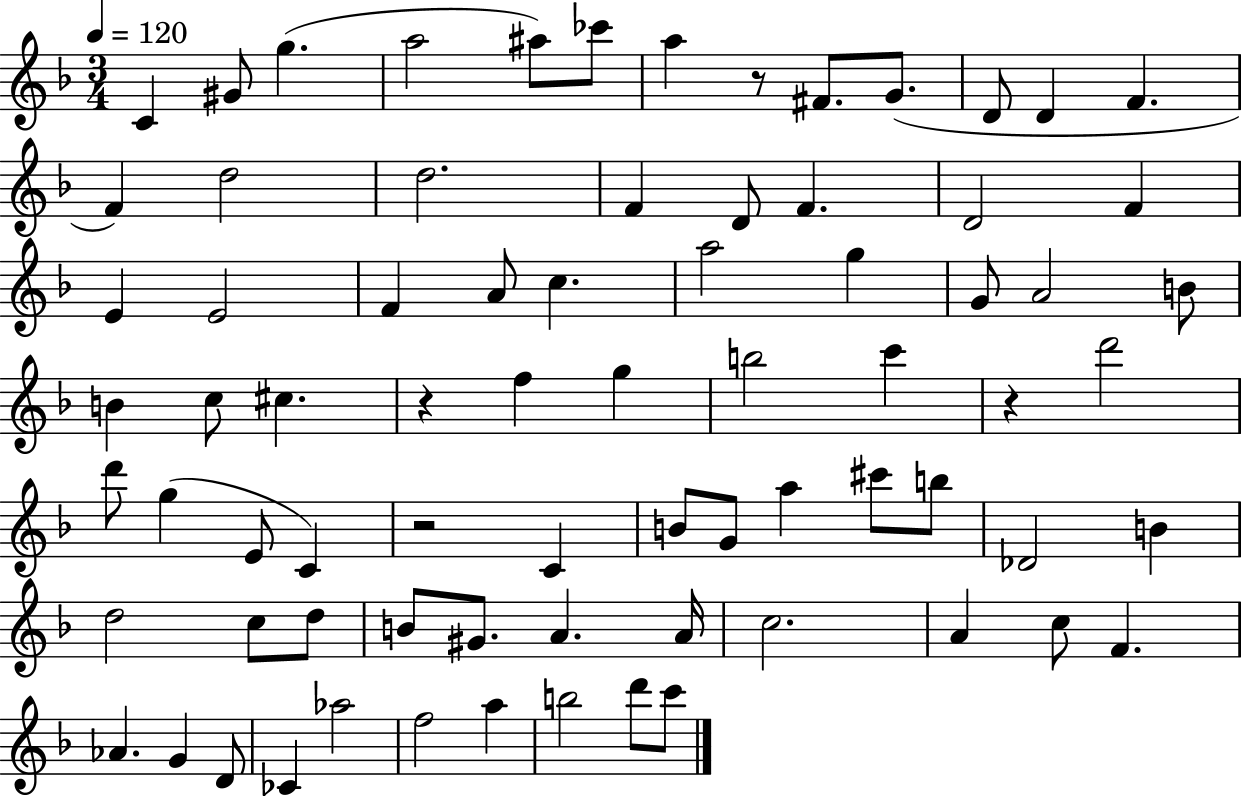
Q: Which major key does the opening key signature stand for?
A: F major